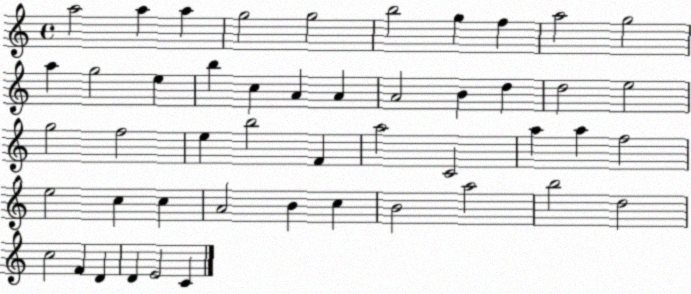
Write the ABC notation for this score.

X:1
T:
M:C
L:1/8
K:C
a4 a2 a2 | g4 g4 | b4 g2 f2 | a4 g4 |
a2 g4 e2 | b2 c2 A2 A2 | A4 B2 d2 | d4 e4 |
g4 f4 | e2 b4 F2 | a4 C4 | a2 a2 f4 |
e4 c2 c2 | A4 B2 c2 | B4 a4 | b4 d4 |
c4 F2 D2 | D2 E4 C2 |]